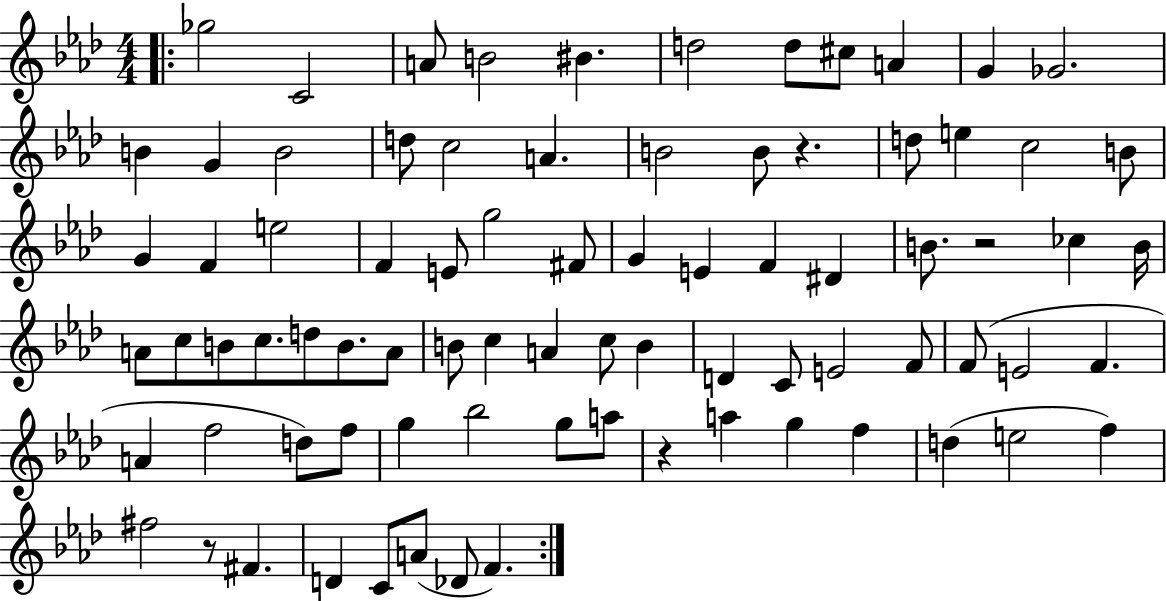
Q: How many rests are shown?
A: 4